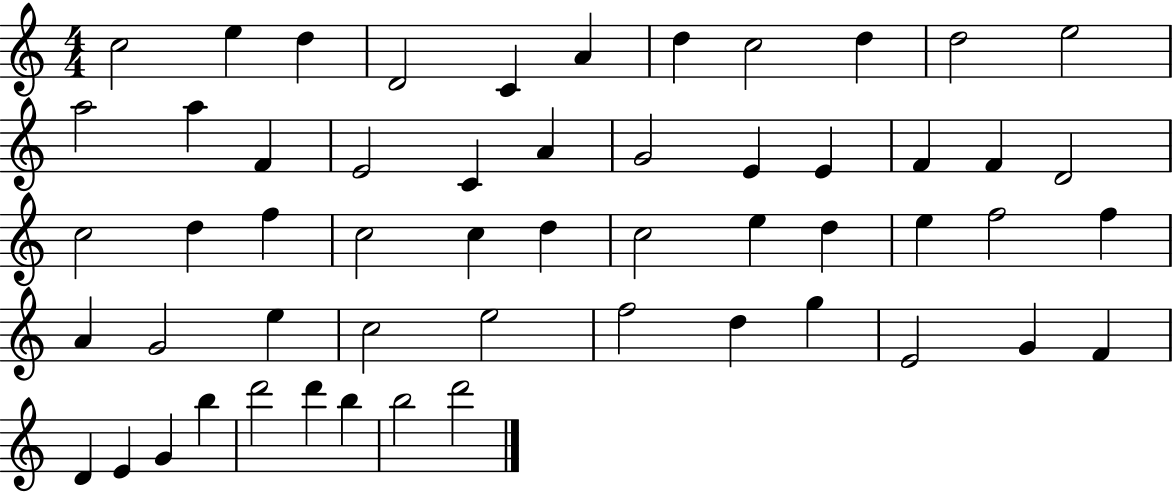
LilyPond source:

{
  \clef treble
  \numericTimeSignature
  \time 4/4
  \key c \major
  c''2 e''4 d''4 | d'2 c'4 a'4 | d''4 c''2 d''4 | d''2 e''2 | \break a''2 a''4 f'4 | e'2 c'4 a'4 | g'2 e'4 e'4 | f'4 f'4 d'2 | \break c''2 d''4 f''4 | c''2 c''4 d''4 | c''2 e''4 d''4 | e''4 f''2 f''4 | \break a'4 g'2 e''4 | c''2 e''2 | f''2 d''4 g''4 | e'2 g'4 f'4 | \break d'4 e'4 g'4 b''4 | d'''2 d'''4 b''4 | b''2 d'''2 | \bar "|."
}